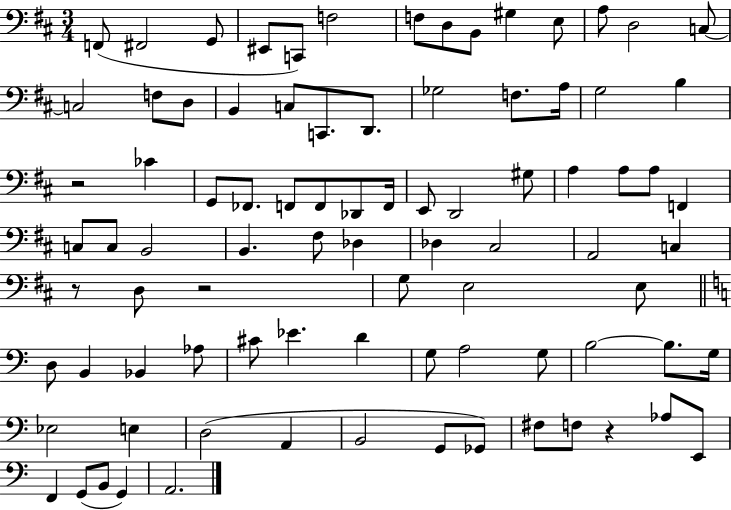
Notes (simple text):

F2/e F#2/h G2/e E#2/e C2/e F3/h F3/e D3/e B2/e G#3/q E3/e A3/e D3/h C3/e C3/h F3/e D3/e B2/q C3/e C2/e. D2/e. Gb3/h F3/e. A3/s G3/h B3/q R/h Cb4/q G2/e Fb2/e. F2/e F2/e Db2/e F2/s E2/e D2/h G#3/e A3/q A3/e A3/e F2/q C3/e C3/e B2/h B2/q. F#3/e Db3/q Db3/q C#3/h A2/h C3/q R/e D3/e R/h G3/e E3/h E3/e D3/e B2/q Bb2/q Ab3/e C#4/e Eb4/q. D4/q G3/e A3/h G3/e B3/h B3/e. G3/s Eb3/h E3/q D3/h A2/q B2/h G2/e Gb2/e F#3/e F3/e R/q Ab3/e E2/e F2/q G2/e B2/e G2/q A2/h.